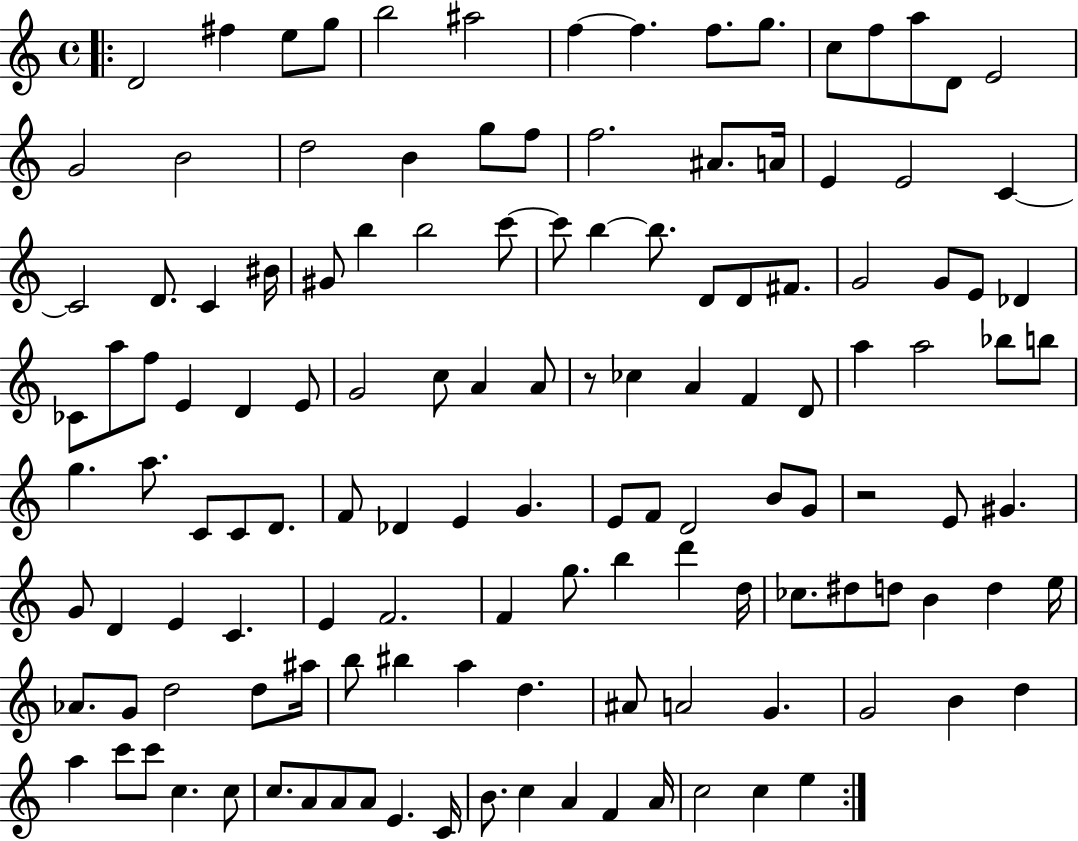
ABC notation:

X:1
T:
M:C
L:1/8
K:C
|: D4 ^f2 e g | b4 ^a4 | f2- f3 f3/2 g3/2 | c f a D E4 |
G4 B4 | d4 B2 g f | f6 ^A3/2 =A/2 | E2 E4 C2- |
C4 D3/2 C2 ^B/2 | ^G b2 b4 c'- | c' b2- b3/2 D D ^F3/2 | G4 G E _D2 |
_C a f E2 D2 E | G4 c A2 A | z _c2 A2 F2 D | a2 a4 _b =b |
g3 a3/2 C C D3/2 | F _D2 E2 G3 | E F D4 B G | z4 E ^G3 |
G D2 E2 C3 | E2 F6 | F2 g3/2 b2 d'2 d/2 | _c3/2 ^d =d B2 =d2 e/2 |
_A3/2 G d4 d ^a/2 | b ^b2 a2 d3 | ^A =A4 G3 | G4 B2 d2 |
a2 c' c' c3 c | c3/2 A A A E3 C/2 | B3/2 c2 A2 F2 A/2 | c4 c2 e2 :|